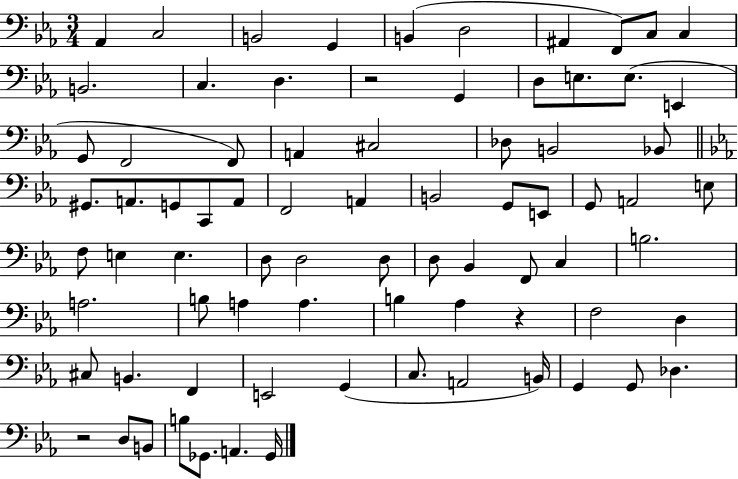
X:1
T:
M:3/4
L:1/8
K:Eb clef=bass
A,,2 C,4 | =B,,4 G,,2 | (=B,,2 D,4 | ^A,,2 F,,) C, C,2 |
=B,,6 | C,3 D,3 | z4 G,,2 | D, =E,3/2 (=E,3/2 =E,,2 |
G,, F,,4 F,,) | =A,,2 ^C,4 | _D, =B,,4 _B,, ||
K:Eb clef=bass
^G,,3/2 =A,,3/2 =G,, C,, =A,, | F,,4 =A,,2 | =B,,4 G,, =E,, | G,, =A,,4 =E, |
F, =E,2 =E,3 | D, D,4 D, | D, B,,2 F,, C,2 | =B,6 |
=A,6 | =B, =A,2 =A,3 | =B,2 A,2 z2 | F,4 D,2 |
^C, =B,,3 F,,2 | =E,,4 (G,,2 | C,3/2 =A,,4 =B,,/2) | G,,2 G,, _D,3 |
z4 D, =B,, | =B, _G,,3/2 =A,,3 _G,,/2 |]